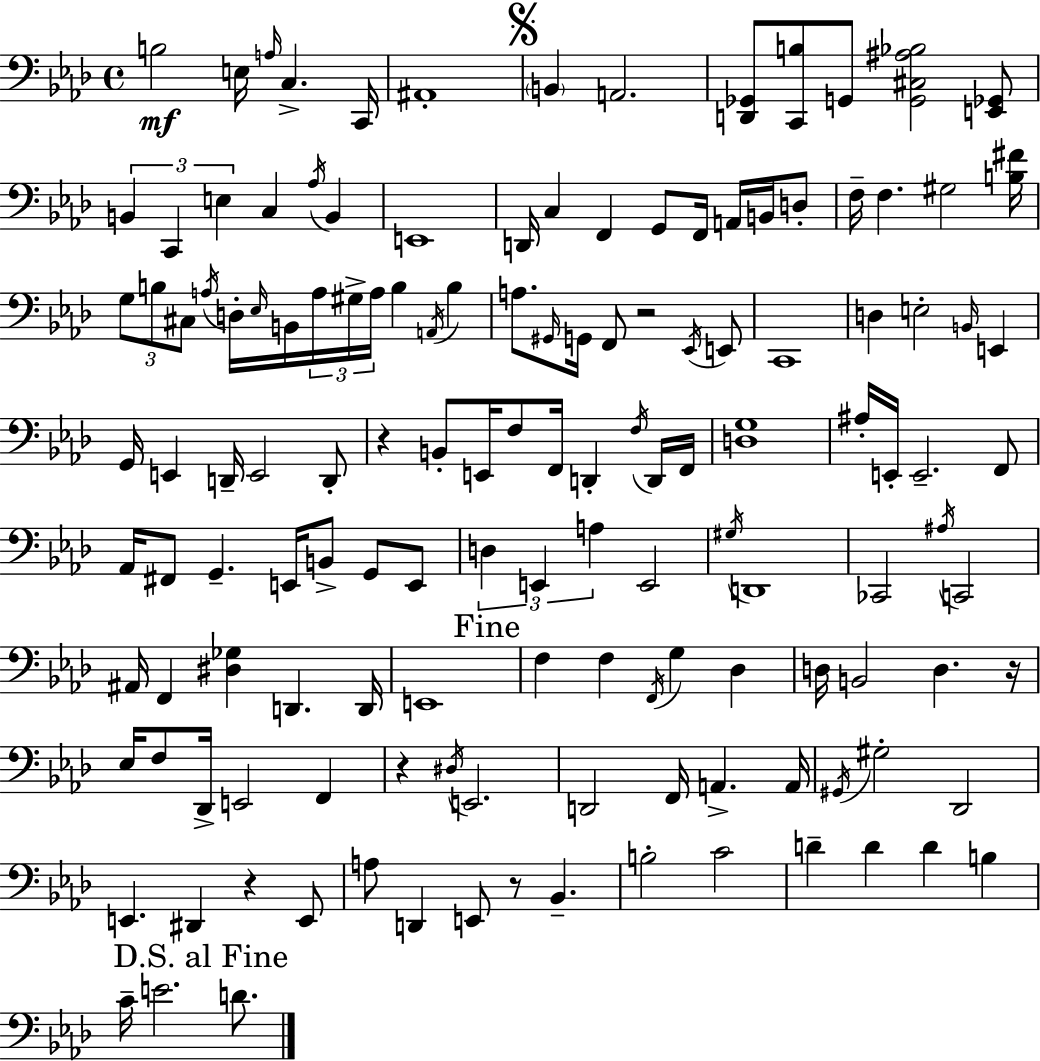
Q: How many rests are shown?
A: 6